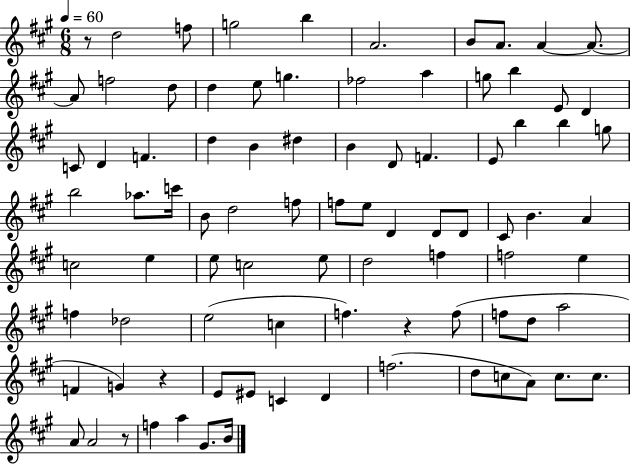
X:1
T:
M:6/8
L:1/8
Q:1/4=60
K:A
z d4 =f | =g4 b2 | A6 | B A3/2 A2- A3/2- |
A =f4 d | d2 e =g3 | _f4 a2 | =g b2 E D2 |
=C D2 =F3 | d2 B2 ^d2 | B2 D =F3 | E b2 b2 =g |
b4 _a3/2 =c'/2 | B d4 =f | =f e D2 D D | C B3 A2 |
=c4 e2 | e =c4 e | d4 =f2 | =f4 e2 |
=f2 _d4 | (e4 =c2 | =f3) z2 (=f | =f d a4 |
=F2 =G2) z2 | E ^E =C2 D2 | (=f6 | d =c A) =c3/2 =c3/2 |
A A4 z | =f2 a2 G3/2 B/2 |]